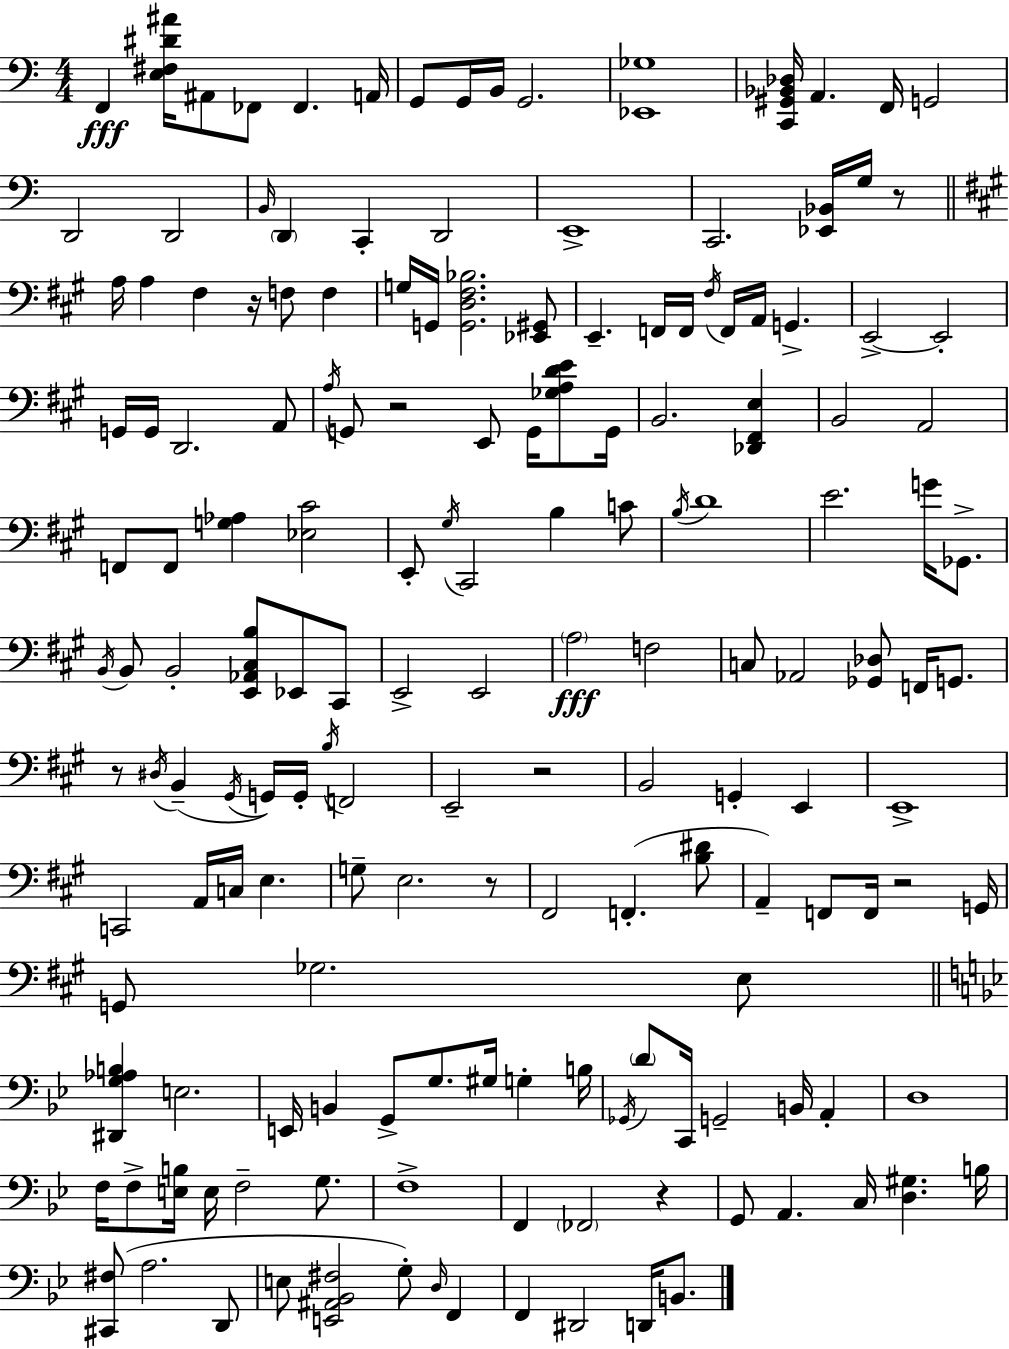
F2/q [E3,F#3,D#4,A#4]/s A#2/e Fb2/e Fb2/q. A2/s G2/e G2/s B2/s G2/h. [Eb2,Gb3]/w [C2,G#2,Bb2,Db3]/s A2/q. F2/s G2/h D2/h D2/h {B2/s} D2/q C2/q D2/h E2/w C2/h. [Eb2,Bb2]/s G3/s R/e A3/s A3/q F#3/q R/s F3/e F3/q G3/s G2/s [G2,D3,F#3,Bb3]/h. [Eb2,G#2]/e E2/q. F2/s F2/s {F#3/s} F2/s A2/s G2/q. E2/h E2/h G2/s G2/s D2/h. A2/e {A3/s} G2/e R/h E2/e G2/s [Gb3,A3,D4,E4]/e G2/s B2/h. [Db2,F#2,E3]/q B2/h A2/h F2/e F2/e [G3,Ab3]/q [Eb3,C#4]/h E2/e {G#3/s} C#2/h B3/q C4/e {B3/s} D4/w E4/h. G4/s Gb2/e. {B2/s} B2/e B2/h [E2,Ab2,C#3,B3]/e Eb2/e C#2/e E2/h E2/h A3/h F3/h C3/e Ab2/h [Gb2,Db3]/e F2/s G2/e. R/e {D#3/s} B2/q {G#2/s} G2/s G2/s {B3/s} F2/h E2/h R/h B2/h G2/q E2/q E2/w C2/h A2/s C3/s E3/q. G3/e E3/h. R/e F#2/h F2/q. [B3,D#4]/e A2/q F2/e F2/s R/h G2/s G2/e Gb3/h. E3/e [D#2,G3,Ab3,B3]/q E3/h. E2/s B2/q G2/e G3/e. G#3/s G3/q B3/s {Gb2/s} D4/e C2/s G2/h B2/s A2/q D3/w F3/s F3/e [E3,B3]/s E3/s F3/h G3/e. F3/w F2/q Fb2/h R/q G2/e A2/q. C3/s [D3,G#3]/q. B3/s [C#2,F#3]/e A3/h. D2/e E3/e [E2,A#2,Bb2,F#3]/h G3/e {D3/s} F2/q F2/q D#2/h D2/s B2/e.